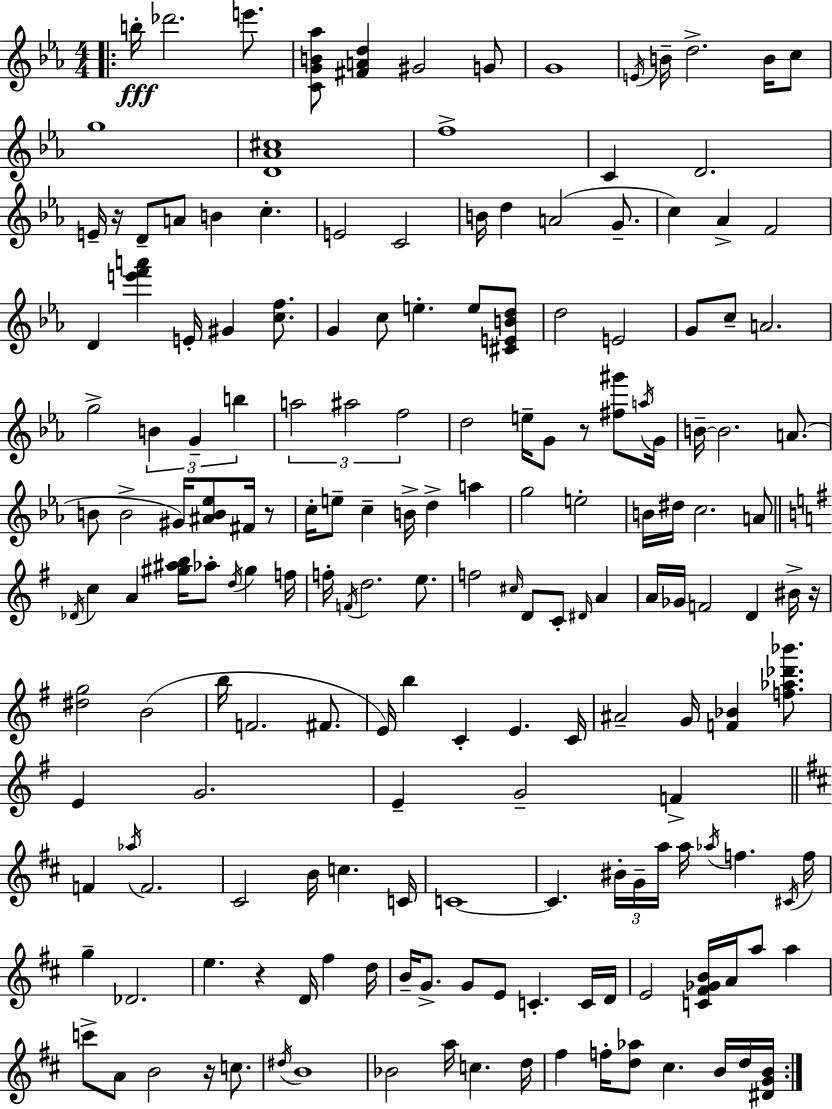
B5/s Db6/h. E6/e. [C4,G4,B4,Ab5]/e [F#4,A4,D5]/q G#4/h G4/e G4/w {E4/s} B4/s D5/h. B4/s C5/e G5/w [D4,Ab4,C#5]/w F5/w C4/q D4/h. E4/s R/s D4/e A4/e B4/q C5/q. E4/h C4/h B4/s D5/q A4/h G4/e. C5/q Ab4/q F4/h D4/q [E6,F6,A6]/q E4/s G#4/q [C5,F5]/e. G4/q C5/e E5/q. E5/e [C#4,E4,B4,D5]/e D5/h E4/h G4/e C5/e A4/h. G5/h 3(B4/q G4/q B5/q) 3(A5/h A#5/h F5/h) D5/h E5/s G4/e R/e [F#5,G#6]/e {A5/s} G4/s B4/s B4/h. A4/e. B4/e B4/h G#4/s [A#4,B4,Eb5]/e F#4/s R/e C5/s E5/e C5/q B4/s D5/q A5/q G5/h E5/h B4/s D#5/s C5/h. A4/e {Db4/s} C5/q A4/q [G#5,A#5,B5]/s Ab5/e {D5/s} G#5/q F5/s F5/s {F4/s} D5/h. E5/e. F5/h {C#5/s} D4/e C4/e {D#4/s} A4/q A4/s Gb4/s F4/h D4/q B#4/s R/s [D#5,G5]/h B4/h B5/s F4/h. F#4/e. E4/s B5/q C4/q E4/q. C4/s A#4/h G4/s [F4,Bb4]/q [F5,Ab5,Db6,Bb6]/e. E4/q G4/h. E4/q G4/h F4/q F4/q {Ab5/s} F4/h. C#4/h B4/s C5/q. C4/s C4/w C4/q. 3(B#4/s G4/s A5/s) A5/s {Ab5/s} F5/q. {C#4/s} F5/s G5/q Db4/h. E5/q. R/q D4/s F#5/q D5/s B4/s G4/e. G4/e E4/e C4/q. C4/s D4/s E4/h [C4,F#4,Gb4,B4]/s A4/s A5/e A5/q C6/e A4/e B4/h R/s C5/e. {D#5/s} B4/w Bb4/h A5/s C5/q. D5/s F#5/q F5/s [D5,Ab5]/e C#5/q. B4/s D5/s [D#4,G4,B4]/s